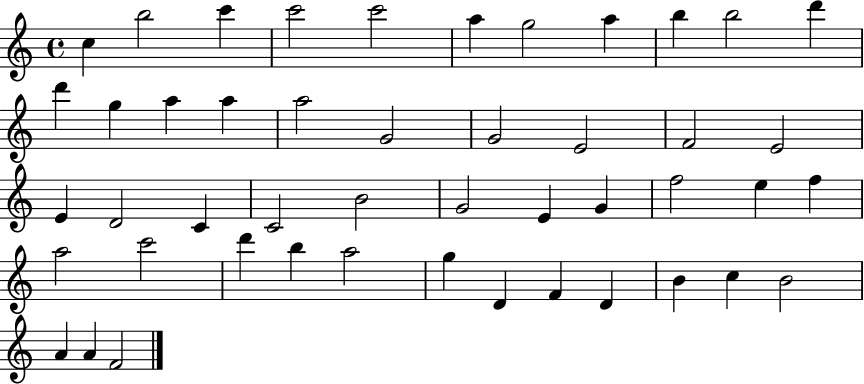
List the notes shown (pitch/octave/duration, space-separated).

C5/q B5/h C6/q C6/h C6/h A5/q G5/h A5/q B5/q B5/h D6/q D6/q G5/q A5/q A5/q A5/h G4/h G4/h E4/h F4/h E4/h E4/q D4/h C4/q C4/h B4/h G4/h E4/q G4/q F5/h E5/q F5/q A5/h C6/h D6/q B5/q A5/h G5/q D4/q F4/q D4/q B4/q C5/q B4/h A4/q A4/q F4/h